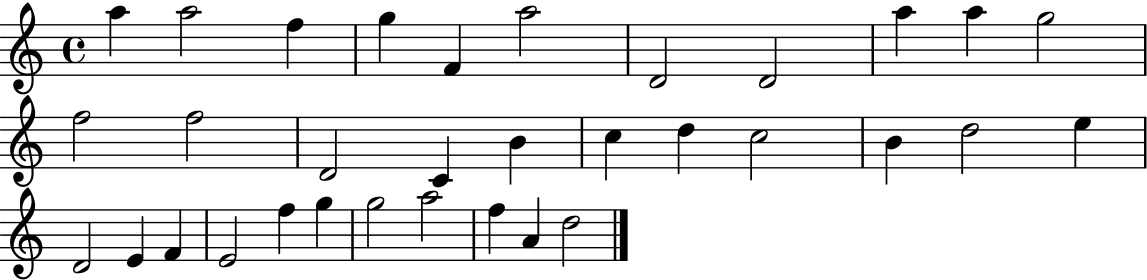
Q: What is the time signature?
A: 4/4